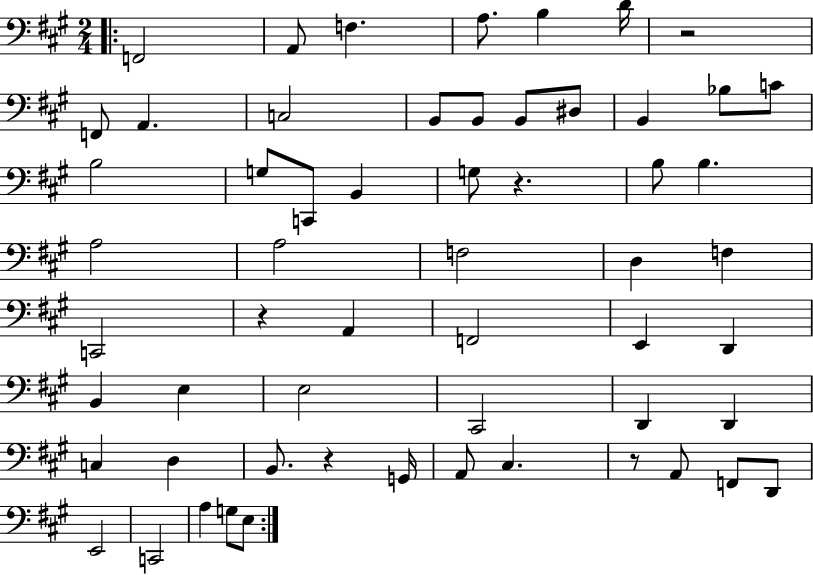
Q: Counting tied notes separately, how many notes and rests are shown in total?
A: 58